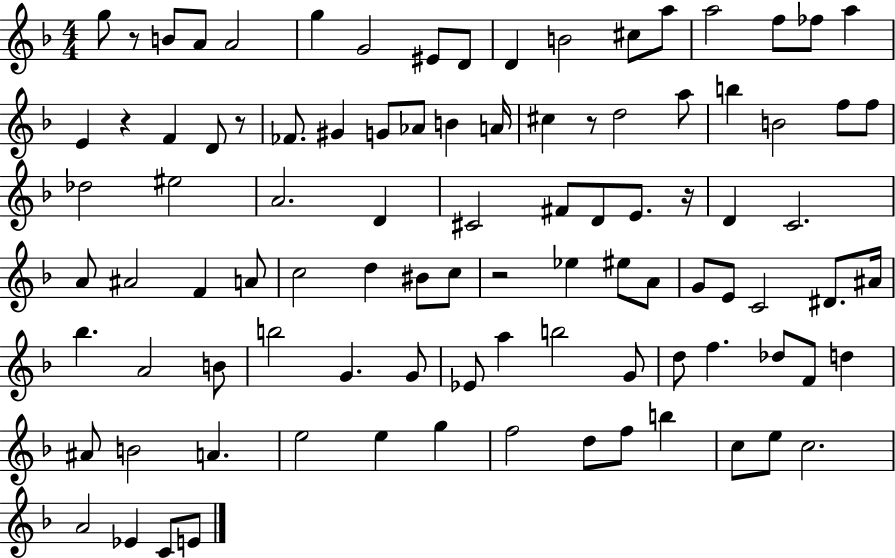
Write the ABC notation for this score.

X:1
T:
M:4/4
L:1/8
K:F
g z =B A A4 | g2 G4 ^E D | D2 =B4 ^c a | a4 f _f a2 |
E2 z2 F2 D z | _F3/2 ^G2 =G _A =B2 =A/2 | ^c2 z d4 a | =b2 =B4 f f |
_d4 ^e4 | A6 D2 | ^C4 ^F D E3/2 z/2 | D2 C6 |
A ^A4 F2 =A | c4 d2 ^B c | z4 _e2 ^e A | G E C4 ^D3/2 ^A/2 |
b3 A4 =B | =b4 G3 G | _E a2 =b4 G | d f3 _d F =d2 |
^A =B4 =A3 | e4 e2 g2 | f4 d f =b2 | c e c6 |
A4 _E2 C =E |]